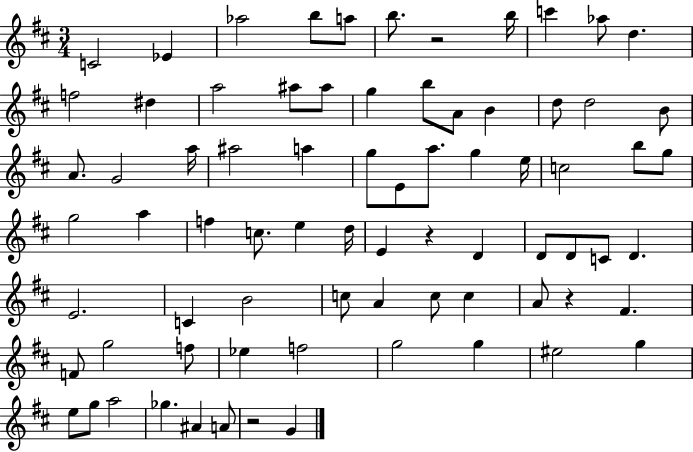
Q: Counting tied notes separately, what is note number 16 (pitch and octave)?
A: G5